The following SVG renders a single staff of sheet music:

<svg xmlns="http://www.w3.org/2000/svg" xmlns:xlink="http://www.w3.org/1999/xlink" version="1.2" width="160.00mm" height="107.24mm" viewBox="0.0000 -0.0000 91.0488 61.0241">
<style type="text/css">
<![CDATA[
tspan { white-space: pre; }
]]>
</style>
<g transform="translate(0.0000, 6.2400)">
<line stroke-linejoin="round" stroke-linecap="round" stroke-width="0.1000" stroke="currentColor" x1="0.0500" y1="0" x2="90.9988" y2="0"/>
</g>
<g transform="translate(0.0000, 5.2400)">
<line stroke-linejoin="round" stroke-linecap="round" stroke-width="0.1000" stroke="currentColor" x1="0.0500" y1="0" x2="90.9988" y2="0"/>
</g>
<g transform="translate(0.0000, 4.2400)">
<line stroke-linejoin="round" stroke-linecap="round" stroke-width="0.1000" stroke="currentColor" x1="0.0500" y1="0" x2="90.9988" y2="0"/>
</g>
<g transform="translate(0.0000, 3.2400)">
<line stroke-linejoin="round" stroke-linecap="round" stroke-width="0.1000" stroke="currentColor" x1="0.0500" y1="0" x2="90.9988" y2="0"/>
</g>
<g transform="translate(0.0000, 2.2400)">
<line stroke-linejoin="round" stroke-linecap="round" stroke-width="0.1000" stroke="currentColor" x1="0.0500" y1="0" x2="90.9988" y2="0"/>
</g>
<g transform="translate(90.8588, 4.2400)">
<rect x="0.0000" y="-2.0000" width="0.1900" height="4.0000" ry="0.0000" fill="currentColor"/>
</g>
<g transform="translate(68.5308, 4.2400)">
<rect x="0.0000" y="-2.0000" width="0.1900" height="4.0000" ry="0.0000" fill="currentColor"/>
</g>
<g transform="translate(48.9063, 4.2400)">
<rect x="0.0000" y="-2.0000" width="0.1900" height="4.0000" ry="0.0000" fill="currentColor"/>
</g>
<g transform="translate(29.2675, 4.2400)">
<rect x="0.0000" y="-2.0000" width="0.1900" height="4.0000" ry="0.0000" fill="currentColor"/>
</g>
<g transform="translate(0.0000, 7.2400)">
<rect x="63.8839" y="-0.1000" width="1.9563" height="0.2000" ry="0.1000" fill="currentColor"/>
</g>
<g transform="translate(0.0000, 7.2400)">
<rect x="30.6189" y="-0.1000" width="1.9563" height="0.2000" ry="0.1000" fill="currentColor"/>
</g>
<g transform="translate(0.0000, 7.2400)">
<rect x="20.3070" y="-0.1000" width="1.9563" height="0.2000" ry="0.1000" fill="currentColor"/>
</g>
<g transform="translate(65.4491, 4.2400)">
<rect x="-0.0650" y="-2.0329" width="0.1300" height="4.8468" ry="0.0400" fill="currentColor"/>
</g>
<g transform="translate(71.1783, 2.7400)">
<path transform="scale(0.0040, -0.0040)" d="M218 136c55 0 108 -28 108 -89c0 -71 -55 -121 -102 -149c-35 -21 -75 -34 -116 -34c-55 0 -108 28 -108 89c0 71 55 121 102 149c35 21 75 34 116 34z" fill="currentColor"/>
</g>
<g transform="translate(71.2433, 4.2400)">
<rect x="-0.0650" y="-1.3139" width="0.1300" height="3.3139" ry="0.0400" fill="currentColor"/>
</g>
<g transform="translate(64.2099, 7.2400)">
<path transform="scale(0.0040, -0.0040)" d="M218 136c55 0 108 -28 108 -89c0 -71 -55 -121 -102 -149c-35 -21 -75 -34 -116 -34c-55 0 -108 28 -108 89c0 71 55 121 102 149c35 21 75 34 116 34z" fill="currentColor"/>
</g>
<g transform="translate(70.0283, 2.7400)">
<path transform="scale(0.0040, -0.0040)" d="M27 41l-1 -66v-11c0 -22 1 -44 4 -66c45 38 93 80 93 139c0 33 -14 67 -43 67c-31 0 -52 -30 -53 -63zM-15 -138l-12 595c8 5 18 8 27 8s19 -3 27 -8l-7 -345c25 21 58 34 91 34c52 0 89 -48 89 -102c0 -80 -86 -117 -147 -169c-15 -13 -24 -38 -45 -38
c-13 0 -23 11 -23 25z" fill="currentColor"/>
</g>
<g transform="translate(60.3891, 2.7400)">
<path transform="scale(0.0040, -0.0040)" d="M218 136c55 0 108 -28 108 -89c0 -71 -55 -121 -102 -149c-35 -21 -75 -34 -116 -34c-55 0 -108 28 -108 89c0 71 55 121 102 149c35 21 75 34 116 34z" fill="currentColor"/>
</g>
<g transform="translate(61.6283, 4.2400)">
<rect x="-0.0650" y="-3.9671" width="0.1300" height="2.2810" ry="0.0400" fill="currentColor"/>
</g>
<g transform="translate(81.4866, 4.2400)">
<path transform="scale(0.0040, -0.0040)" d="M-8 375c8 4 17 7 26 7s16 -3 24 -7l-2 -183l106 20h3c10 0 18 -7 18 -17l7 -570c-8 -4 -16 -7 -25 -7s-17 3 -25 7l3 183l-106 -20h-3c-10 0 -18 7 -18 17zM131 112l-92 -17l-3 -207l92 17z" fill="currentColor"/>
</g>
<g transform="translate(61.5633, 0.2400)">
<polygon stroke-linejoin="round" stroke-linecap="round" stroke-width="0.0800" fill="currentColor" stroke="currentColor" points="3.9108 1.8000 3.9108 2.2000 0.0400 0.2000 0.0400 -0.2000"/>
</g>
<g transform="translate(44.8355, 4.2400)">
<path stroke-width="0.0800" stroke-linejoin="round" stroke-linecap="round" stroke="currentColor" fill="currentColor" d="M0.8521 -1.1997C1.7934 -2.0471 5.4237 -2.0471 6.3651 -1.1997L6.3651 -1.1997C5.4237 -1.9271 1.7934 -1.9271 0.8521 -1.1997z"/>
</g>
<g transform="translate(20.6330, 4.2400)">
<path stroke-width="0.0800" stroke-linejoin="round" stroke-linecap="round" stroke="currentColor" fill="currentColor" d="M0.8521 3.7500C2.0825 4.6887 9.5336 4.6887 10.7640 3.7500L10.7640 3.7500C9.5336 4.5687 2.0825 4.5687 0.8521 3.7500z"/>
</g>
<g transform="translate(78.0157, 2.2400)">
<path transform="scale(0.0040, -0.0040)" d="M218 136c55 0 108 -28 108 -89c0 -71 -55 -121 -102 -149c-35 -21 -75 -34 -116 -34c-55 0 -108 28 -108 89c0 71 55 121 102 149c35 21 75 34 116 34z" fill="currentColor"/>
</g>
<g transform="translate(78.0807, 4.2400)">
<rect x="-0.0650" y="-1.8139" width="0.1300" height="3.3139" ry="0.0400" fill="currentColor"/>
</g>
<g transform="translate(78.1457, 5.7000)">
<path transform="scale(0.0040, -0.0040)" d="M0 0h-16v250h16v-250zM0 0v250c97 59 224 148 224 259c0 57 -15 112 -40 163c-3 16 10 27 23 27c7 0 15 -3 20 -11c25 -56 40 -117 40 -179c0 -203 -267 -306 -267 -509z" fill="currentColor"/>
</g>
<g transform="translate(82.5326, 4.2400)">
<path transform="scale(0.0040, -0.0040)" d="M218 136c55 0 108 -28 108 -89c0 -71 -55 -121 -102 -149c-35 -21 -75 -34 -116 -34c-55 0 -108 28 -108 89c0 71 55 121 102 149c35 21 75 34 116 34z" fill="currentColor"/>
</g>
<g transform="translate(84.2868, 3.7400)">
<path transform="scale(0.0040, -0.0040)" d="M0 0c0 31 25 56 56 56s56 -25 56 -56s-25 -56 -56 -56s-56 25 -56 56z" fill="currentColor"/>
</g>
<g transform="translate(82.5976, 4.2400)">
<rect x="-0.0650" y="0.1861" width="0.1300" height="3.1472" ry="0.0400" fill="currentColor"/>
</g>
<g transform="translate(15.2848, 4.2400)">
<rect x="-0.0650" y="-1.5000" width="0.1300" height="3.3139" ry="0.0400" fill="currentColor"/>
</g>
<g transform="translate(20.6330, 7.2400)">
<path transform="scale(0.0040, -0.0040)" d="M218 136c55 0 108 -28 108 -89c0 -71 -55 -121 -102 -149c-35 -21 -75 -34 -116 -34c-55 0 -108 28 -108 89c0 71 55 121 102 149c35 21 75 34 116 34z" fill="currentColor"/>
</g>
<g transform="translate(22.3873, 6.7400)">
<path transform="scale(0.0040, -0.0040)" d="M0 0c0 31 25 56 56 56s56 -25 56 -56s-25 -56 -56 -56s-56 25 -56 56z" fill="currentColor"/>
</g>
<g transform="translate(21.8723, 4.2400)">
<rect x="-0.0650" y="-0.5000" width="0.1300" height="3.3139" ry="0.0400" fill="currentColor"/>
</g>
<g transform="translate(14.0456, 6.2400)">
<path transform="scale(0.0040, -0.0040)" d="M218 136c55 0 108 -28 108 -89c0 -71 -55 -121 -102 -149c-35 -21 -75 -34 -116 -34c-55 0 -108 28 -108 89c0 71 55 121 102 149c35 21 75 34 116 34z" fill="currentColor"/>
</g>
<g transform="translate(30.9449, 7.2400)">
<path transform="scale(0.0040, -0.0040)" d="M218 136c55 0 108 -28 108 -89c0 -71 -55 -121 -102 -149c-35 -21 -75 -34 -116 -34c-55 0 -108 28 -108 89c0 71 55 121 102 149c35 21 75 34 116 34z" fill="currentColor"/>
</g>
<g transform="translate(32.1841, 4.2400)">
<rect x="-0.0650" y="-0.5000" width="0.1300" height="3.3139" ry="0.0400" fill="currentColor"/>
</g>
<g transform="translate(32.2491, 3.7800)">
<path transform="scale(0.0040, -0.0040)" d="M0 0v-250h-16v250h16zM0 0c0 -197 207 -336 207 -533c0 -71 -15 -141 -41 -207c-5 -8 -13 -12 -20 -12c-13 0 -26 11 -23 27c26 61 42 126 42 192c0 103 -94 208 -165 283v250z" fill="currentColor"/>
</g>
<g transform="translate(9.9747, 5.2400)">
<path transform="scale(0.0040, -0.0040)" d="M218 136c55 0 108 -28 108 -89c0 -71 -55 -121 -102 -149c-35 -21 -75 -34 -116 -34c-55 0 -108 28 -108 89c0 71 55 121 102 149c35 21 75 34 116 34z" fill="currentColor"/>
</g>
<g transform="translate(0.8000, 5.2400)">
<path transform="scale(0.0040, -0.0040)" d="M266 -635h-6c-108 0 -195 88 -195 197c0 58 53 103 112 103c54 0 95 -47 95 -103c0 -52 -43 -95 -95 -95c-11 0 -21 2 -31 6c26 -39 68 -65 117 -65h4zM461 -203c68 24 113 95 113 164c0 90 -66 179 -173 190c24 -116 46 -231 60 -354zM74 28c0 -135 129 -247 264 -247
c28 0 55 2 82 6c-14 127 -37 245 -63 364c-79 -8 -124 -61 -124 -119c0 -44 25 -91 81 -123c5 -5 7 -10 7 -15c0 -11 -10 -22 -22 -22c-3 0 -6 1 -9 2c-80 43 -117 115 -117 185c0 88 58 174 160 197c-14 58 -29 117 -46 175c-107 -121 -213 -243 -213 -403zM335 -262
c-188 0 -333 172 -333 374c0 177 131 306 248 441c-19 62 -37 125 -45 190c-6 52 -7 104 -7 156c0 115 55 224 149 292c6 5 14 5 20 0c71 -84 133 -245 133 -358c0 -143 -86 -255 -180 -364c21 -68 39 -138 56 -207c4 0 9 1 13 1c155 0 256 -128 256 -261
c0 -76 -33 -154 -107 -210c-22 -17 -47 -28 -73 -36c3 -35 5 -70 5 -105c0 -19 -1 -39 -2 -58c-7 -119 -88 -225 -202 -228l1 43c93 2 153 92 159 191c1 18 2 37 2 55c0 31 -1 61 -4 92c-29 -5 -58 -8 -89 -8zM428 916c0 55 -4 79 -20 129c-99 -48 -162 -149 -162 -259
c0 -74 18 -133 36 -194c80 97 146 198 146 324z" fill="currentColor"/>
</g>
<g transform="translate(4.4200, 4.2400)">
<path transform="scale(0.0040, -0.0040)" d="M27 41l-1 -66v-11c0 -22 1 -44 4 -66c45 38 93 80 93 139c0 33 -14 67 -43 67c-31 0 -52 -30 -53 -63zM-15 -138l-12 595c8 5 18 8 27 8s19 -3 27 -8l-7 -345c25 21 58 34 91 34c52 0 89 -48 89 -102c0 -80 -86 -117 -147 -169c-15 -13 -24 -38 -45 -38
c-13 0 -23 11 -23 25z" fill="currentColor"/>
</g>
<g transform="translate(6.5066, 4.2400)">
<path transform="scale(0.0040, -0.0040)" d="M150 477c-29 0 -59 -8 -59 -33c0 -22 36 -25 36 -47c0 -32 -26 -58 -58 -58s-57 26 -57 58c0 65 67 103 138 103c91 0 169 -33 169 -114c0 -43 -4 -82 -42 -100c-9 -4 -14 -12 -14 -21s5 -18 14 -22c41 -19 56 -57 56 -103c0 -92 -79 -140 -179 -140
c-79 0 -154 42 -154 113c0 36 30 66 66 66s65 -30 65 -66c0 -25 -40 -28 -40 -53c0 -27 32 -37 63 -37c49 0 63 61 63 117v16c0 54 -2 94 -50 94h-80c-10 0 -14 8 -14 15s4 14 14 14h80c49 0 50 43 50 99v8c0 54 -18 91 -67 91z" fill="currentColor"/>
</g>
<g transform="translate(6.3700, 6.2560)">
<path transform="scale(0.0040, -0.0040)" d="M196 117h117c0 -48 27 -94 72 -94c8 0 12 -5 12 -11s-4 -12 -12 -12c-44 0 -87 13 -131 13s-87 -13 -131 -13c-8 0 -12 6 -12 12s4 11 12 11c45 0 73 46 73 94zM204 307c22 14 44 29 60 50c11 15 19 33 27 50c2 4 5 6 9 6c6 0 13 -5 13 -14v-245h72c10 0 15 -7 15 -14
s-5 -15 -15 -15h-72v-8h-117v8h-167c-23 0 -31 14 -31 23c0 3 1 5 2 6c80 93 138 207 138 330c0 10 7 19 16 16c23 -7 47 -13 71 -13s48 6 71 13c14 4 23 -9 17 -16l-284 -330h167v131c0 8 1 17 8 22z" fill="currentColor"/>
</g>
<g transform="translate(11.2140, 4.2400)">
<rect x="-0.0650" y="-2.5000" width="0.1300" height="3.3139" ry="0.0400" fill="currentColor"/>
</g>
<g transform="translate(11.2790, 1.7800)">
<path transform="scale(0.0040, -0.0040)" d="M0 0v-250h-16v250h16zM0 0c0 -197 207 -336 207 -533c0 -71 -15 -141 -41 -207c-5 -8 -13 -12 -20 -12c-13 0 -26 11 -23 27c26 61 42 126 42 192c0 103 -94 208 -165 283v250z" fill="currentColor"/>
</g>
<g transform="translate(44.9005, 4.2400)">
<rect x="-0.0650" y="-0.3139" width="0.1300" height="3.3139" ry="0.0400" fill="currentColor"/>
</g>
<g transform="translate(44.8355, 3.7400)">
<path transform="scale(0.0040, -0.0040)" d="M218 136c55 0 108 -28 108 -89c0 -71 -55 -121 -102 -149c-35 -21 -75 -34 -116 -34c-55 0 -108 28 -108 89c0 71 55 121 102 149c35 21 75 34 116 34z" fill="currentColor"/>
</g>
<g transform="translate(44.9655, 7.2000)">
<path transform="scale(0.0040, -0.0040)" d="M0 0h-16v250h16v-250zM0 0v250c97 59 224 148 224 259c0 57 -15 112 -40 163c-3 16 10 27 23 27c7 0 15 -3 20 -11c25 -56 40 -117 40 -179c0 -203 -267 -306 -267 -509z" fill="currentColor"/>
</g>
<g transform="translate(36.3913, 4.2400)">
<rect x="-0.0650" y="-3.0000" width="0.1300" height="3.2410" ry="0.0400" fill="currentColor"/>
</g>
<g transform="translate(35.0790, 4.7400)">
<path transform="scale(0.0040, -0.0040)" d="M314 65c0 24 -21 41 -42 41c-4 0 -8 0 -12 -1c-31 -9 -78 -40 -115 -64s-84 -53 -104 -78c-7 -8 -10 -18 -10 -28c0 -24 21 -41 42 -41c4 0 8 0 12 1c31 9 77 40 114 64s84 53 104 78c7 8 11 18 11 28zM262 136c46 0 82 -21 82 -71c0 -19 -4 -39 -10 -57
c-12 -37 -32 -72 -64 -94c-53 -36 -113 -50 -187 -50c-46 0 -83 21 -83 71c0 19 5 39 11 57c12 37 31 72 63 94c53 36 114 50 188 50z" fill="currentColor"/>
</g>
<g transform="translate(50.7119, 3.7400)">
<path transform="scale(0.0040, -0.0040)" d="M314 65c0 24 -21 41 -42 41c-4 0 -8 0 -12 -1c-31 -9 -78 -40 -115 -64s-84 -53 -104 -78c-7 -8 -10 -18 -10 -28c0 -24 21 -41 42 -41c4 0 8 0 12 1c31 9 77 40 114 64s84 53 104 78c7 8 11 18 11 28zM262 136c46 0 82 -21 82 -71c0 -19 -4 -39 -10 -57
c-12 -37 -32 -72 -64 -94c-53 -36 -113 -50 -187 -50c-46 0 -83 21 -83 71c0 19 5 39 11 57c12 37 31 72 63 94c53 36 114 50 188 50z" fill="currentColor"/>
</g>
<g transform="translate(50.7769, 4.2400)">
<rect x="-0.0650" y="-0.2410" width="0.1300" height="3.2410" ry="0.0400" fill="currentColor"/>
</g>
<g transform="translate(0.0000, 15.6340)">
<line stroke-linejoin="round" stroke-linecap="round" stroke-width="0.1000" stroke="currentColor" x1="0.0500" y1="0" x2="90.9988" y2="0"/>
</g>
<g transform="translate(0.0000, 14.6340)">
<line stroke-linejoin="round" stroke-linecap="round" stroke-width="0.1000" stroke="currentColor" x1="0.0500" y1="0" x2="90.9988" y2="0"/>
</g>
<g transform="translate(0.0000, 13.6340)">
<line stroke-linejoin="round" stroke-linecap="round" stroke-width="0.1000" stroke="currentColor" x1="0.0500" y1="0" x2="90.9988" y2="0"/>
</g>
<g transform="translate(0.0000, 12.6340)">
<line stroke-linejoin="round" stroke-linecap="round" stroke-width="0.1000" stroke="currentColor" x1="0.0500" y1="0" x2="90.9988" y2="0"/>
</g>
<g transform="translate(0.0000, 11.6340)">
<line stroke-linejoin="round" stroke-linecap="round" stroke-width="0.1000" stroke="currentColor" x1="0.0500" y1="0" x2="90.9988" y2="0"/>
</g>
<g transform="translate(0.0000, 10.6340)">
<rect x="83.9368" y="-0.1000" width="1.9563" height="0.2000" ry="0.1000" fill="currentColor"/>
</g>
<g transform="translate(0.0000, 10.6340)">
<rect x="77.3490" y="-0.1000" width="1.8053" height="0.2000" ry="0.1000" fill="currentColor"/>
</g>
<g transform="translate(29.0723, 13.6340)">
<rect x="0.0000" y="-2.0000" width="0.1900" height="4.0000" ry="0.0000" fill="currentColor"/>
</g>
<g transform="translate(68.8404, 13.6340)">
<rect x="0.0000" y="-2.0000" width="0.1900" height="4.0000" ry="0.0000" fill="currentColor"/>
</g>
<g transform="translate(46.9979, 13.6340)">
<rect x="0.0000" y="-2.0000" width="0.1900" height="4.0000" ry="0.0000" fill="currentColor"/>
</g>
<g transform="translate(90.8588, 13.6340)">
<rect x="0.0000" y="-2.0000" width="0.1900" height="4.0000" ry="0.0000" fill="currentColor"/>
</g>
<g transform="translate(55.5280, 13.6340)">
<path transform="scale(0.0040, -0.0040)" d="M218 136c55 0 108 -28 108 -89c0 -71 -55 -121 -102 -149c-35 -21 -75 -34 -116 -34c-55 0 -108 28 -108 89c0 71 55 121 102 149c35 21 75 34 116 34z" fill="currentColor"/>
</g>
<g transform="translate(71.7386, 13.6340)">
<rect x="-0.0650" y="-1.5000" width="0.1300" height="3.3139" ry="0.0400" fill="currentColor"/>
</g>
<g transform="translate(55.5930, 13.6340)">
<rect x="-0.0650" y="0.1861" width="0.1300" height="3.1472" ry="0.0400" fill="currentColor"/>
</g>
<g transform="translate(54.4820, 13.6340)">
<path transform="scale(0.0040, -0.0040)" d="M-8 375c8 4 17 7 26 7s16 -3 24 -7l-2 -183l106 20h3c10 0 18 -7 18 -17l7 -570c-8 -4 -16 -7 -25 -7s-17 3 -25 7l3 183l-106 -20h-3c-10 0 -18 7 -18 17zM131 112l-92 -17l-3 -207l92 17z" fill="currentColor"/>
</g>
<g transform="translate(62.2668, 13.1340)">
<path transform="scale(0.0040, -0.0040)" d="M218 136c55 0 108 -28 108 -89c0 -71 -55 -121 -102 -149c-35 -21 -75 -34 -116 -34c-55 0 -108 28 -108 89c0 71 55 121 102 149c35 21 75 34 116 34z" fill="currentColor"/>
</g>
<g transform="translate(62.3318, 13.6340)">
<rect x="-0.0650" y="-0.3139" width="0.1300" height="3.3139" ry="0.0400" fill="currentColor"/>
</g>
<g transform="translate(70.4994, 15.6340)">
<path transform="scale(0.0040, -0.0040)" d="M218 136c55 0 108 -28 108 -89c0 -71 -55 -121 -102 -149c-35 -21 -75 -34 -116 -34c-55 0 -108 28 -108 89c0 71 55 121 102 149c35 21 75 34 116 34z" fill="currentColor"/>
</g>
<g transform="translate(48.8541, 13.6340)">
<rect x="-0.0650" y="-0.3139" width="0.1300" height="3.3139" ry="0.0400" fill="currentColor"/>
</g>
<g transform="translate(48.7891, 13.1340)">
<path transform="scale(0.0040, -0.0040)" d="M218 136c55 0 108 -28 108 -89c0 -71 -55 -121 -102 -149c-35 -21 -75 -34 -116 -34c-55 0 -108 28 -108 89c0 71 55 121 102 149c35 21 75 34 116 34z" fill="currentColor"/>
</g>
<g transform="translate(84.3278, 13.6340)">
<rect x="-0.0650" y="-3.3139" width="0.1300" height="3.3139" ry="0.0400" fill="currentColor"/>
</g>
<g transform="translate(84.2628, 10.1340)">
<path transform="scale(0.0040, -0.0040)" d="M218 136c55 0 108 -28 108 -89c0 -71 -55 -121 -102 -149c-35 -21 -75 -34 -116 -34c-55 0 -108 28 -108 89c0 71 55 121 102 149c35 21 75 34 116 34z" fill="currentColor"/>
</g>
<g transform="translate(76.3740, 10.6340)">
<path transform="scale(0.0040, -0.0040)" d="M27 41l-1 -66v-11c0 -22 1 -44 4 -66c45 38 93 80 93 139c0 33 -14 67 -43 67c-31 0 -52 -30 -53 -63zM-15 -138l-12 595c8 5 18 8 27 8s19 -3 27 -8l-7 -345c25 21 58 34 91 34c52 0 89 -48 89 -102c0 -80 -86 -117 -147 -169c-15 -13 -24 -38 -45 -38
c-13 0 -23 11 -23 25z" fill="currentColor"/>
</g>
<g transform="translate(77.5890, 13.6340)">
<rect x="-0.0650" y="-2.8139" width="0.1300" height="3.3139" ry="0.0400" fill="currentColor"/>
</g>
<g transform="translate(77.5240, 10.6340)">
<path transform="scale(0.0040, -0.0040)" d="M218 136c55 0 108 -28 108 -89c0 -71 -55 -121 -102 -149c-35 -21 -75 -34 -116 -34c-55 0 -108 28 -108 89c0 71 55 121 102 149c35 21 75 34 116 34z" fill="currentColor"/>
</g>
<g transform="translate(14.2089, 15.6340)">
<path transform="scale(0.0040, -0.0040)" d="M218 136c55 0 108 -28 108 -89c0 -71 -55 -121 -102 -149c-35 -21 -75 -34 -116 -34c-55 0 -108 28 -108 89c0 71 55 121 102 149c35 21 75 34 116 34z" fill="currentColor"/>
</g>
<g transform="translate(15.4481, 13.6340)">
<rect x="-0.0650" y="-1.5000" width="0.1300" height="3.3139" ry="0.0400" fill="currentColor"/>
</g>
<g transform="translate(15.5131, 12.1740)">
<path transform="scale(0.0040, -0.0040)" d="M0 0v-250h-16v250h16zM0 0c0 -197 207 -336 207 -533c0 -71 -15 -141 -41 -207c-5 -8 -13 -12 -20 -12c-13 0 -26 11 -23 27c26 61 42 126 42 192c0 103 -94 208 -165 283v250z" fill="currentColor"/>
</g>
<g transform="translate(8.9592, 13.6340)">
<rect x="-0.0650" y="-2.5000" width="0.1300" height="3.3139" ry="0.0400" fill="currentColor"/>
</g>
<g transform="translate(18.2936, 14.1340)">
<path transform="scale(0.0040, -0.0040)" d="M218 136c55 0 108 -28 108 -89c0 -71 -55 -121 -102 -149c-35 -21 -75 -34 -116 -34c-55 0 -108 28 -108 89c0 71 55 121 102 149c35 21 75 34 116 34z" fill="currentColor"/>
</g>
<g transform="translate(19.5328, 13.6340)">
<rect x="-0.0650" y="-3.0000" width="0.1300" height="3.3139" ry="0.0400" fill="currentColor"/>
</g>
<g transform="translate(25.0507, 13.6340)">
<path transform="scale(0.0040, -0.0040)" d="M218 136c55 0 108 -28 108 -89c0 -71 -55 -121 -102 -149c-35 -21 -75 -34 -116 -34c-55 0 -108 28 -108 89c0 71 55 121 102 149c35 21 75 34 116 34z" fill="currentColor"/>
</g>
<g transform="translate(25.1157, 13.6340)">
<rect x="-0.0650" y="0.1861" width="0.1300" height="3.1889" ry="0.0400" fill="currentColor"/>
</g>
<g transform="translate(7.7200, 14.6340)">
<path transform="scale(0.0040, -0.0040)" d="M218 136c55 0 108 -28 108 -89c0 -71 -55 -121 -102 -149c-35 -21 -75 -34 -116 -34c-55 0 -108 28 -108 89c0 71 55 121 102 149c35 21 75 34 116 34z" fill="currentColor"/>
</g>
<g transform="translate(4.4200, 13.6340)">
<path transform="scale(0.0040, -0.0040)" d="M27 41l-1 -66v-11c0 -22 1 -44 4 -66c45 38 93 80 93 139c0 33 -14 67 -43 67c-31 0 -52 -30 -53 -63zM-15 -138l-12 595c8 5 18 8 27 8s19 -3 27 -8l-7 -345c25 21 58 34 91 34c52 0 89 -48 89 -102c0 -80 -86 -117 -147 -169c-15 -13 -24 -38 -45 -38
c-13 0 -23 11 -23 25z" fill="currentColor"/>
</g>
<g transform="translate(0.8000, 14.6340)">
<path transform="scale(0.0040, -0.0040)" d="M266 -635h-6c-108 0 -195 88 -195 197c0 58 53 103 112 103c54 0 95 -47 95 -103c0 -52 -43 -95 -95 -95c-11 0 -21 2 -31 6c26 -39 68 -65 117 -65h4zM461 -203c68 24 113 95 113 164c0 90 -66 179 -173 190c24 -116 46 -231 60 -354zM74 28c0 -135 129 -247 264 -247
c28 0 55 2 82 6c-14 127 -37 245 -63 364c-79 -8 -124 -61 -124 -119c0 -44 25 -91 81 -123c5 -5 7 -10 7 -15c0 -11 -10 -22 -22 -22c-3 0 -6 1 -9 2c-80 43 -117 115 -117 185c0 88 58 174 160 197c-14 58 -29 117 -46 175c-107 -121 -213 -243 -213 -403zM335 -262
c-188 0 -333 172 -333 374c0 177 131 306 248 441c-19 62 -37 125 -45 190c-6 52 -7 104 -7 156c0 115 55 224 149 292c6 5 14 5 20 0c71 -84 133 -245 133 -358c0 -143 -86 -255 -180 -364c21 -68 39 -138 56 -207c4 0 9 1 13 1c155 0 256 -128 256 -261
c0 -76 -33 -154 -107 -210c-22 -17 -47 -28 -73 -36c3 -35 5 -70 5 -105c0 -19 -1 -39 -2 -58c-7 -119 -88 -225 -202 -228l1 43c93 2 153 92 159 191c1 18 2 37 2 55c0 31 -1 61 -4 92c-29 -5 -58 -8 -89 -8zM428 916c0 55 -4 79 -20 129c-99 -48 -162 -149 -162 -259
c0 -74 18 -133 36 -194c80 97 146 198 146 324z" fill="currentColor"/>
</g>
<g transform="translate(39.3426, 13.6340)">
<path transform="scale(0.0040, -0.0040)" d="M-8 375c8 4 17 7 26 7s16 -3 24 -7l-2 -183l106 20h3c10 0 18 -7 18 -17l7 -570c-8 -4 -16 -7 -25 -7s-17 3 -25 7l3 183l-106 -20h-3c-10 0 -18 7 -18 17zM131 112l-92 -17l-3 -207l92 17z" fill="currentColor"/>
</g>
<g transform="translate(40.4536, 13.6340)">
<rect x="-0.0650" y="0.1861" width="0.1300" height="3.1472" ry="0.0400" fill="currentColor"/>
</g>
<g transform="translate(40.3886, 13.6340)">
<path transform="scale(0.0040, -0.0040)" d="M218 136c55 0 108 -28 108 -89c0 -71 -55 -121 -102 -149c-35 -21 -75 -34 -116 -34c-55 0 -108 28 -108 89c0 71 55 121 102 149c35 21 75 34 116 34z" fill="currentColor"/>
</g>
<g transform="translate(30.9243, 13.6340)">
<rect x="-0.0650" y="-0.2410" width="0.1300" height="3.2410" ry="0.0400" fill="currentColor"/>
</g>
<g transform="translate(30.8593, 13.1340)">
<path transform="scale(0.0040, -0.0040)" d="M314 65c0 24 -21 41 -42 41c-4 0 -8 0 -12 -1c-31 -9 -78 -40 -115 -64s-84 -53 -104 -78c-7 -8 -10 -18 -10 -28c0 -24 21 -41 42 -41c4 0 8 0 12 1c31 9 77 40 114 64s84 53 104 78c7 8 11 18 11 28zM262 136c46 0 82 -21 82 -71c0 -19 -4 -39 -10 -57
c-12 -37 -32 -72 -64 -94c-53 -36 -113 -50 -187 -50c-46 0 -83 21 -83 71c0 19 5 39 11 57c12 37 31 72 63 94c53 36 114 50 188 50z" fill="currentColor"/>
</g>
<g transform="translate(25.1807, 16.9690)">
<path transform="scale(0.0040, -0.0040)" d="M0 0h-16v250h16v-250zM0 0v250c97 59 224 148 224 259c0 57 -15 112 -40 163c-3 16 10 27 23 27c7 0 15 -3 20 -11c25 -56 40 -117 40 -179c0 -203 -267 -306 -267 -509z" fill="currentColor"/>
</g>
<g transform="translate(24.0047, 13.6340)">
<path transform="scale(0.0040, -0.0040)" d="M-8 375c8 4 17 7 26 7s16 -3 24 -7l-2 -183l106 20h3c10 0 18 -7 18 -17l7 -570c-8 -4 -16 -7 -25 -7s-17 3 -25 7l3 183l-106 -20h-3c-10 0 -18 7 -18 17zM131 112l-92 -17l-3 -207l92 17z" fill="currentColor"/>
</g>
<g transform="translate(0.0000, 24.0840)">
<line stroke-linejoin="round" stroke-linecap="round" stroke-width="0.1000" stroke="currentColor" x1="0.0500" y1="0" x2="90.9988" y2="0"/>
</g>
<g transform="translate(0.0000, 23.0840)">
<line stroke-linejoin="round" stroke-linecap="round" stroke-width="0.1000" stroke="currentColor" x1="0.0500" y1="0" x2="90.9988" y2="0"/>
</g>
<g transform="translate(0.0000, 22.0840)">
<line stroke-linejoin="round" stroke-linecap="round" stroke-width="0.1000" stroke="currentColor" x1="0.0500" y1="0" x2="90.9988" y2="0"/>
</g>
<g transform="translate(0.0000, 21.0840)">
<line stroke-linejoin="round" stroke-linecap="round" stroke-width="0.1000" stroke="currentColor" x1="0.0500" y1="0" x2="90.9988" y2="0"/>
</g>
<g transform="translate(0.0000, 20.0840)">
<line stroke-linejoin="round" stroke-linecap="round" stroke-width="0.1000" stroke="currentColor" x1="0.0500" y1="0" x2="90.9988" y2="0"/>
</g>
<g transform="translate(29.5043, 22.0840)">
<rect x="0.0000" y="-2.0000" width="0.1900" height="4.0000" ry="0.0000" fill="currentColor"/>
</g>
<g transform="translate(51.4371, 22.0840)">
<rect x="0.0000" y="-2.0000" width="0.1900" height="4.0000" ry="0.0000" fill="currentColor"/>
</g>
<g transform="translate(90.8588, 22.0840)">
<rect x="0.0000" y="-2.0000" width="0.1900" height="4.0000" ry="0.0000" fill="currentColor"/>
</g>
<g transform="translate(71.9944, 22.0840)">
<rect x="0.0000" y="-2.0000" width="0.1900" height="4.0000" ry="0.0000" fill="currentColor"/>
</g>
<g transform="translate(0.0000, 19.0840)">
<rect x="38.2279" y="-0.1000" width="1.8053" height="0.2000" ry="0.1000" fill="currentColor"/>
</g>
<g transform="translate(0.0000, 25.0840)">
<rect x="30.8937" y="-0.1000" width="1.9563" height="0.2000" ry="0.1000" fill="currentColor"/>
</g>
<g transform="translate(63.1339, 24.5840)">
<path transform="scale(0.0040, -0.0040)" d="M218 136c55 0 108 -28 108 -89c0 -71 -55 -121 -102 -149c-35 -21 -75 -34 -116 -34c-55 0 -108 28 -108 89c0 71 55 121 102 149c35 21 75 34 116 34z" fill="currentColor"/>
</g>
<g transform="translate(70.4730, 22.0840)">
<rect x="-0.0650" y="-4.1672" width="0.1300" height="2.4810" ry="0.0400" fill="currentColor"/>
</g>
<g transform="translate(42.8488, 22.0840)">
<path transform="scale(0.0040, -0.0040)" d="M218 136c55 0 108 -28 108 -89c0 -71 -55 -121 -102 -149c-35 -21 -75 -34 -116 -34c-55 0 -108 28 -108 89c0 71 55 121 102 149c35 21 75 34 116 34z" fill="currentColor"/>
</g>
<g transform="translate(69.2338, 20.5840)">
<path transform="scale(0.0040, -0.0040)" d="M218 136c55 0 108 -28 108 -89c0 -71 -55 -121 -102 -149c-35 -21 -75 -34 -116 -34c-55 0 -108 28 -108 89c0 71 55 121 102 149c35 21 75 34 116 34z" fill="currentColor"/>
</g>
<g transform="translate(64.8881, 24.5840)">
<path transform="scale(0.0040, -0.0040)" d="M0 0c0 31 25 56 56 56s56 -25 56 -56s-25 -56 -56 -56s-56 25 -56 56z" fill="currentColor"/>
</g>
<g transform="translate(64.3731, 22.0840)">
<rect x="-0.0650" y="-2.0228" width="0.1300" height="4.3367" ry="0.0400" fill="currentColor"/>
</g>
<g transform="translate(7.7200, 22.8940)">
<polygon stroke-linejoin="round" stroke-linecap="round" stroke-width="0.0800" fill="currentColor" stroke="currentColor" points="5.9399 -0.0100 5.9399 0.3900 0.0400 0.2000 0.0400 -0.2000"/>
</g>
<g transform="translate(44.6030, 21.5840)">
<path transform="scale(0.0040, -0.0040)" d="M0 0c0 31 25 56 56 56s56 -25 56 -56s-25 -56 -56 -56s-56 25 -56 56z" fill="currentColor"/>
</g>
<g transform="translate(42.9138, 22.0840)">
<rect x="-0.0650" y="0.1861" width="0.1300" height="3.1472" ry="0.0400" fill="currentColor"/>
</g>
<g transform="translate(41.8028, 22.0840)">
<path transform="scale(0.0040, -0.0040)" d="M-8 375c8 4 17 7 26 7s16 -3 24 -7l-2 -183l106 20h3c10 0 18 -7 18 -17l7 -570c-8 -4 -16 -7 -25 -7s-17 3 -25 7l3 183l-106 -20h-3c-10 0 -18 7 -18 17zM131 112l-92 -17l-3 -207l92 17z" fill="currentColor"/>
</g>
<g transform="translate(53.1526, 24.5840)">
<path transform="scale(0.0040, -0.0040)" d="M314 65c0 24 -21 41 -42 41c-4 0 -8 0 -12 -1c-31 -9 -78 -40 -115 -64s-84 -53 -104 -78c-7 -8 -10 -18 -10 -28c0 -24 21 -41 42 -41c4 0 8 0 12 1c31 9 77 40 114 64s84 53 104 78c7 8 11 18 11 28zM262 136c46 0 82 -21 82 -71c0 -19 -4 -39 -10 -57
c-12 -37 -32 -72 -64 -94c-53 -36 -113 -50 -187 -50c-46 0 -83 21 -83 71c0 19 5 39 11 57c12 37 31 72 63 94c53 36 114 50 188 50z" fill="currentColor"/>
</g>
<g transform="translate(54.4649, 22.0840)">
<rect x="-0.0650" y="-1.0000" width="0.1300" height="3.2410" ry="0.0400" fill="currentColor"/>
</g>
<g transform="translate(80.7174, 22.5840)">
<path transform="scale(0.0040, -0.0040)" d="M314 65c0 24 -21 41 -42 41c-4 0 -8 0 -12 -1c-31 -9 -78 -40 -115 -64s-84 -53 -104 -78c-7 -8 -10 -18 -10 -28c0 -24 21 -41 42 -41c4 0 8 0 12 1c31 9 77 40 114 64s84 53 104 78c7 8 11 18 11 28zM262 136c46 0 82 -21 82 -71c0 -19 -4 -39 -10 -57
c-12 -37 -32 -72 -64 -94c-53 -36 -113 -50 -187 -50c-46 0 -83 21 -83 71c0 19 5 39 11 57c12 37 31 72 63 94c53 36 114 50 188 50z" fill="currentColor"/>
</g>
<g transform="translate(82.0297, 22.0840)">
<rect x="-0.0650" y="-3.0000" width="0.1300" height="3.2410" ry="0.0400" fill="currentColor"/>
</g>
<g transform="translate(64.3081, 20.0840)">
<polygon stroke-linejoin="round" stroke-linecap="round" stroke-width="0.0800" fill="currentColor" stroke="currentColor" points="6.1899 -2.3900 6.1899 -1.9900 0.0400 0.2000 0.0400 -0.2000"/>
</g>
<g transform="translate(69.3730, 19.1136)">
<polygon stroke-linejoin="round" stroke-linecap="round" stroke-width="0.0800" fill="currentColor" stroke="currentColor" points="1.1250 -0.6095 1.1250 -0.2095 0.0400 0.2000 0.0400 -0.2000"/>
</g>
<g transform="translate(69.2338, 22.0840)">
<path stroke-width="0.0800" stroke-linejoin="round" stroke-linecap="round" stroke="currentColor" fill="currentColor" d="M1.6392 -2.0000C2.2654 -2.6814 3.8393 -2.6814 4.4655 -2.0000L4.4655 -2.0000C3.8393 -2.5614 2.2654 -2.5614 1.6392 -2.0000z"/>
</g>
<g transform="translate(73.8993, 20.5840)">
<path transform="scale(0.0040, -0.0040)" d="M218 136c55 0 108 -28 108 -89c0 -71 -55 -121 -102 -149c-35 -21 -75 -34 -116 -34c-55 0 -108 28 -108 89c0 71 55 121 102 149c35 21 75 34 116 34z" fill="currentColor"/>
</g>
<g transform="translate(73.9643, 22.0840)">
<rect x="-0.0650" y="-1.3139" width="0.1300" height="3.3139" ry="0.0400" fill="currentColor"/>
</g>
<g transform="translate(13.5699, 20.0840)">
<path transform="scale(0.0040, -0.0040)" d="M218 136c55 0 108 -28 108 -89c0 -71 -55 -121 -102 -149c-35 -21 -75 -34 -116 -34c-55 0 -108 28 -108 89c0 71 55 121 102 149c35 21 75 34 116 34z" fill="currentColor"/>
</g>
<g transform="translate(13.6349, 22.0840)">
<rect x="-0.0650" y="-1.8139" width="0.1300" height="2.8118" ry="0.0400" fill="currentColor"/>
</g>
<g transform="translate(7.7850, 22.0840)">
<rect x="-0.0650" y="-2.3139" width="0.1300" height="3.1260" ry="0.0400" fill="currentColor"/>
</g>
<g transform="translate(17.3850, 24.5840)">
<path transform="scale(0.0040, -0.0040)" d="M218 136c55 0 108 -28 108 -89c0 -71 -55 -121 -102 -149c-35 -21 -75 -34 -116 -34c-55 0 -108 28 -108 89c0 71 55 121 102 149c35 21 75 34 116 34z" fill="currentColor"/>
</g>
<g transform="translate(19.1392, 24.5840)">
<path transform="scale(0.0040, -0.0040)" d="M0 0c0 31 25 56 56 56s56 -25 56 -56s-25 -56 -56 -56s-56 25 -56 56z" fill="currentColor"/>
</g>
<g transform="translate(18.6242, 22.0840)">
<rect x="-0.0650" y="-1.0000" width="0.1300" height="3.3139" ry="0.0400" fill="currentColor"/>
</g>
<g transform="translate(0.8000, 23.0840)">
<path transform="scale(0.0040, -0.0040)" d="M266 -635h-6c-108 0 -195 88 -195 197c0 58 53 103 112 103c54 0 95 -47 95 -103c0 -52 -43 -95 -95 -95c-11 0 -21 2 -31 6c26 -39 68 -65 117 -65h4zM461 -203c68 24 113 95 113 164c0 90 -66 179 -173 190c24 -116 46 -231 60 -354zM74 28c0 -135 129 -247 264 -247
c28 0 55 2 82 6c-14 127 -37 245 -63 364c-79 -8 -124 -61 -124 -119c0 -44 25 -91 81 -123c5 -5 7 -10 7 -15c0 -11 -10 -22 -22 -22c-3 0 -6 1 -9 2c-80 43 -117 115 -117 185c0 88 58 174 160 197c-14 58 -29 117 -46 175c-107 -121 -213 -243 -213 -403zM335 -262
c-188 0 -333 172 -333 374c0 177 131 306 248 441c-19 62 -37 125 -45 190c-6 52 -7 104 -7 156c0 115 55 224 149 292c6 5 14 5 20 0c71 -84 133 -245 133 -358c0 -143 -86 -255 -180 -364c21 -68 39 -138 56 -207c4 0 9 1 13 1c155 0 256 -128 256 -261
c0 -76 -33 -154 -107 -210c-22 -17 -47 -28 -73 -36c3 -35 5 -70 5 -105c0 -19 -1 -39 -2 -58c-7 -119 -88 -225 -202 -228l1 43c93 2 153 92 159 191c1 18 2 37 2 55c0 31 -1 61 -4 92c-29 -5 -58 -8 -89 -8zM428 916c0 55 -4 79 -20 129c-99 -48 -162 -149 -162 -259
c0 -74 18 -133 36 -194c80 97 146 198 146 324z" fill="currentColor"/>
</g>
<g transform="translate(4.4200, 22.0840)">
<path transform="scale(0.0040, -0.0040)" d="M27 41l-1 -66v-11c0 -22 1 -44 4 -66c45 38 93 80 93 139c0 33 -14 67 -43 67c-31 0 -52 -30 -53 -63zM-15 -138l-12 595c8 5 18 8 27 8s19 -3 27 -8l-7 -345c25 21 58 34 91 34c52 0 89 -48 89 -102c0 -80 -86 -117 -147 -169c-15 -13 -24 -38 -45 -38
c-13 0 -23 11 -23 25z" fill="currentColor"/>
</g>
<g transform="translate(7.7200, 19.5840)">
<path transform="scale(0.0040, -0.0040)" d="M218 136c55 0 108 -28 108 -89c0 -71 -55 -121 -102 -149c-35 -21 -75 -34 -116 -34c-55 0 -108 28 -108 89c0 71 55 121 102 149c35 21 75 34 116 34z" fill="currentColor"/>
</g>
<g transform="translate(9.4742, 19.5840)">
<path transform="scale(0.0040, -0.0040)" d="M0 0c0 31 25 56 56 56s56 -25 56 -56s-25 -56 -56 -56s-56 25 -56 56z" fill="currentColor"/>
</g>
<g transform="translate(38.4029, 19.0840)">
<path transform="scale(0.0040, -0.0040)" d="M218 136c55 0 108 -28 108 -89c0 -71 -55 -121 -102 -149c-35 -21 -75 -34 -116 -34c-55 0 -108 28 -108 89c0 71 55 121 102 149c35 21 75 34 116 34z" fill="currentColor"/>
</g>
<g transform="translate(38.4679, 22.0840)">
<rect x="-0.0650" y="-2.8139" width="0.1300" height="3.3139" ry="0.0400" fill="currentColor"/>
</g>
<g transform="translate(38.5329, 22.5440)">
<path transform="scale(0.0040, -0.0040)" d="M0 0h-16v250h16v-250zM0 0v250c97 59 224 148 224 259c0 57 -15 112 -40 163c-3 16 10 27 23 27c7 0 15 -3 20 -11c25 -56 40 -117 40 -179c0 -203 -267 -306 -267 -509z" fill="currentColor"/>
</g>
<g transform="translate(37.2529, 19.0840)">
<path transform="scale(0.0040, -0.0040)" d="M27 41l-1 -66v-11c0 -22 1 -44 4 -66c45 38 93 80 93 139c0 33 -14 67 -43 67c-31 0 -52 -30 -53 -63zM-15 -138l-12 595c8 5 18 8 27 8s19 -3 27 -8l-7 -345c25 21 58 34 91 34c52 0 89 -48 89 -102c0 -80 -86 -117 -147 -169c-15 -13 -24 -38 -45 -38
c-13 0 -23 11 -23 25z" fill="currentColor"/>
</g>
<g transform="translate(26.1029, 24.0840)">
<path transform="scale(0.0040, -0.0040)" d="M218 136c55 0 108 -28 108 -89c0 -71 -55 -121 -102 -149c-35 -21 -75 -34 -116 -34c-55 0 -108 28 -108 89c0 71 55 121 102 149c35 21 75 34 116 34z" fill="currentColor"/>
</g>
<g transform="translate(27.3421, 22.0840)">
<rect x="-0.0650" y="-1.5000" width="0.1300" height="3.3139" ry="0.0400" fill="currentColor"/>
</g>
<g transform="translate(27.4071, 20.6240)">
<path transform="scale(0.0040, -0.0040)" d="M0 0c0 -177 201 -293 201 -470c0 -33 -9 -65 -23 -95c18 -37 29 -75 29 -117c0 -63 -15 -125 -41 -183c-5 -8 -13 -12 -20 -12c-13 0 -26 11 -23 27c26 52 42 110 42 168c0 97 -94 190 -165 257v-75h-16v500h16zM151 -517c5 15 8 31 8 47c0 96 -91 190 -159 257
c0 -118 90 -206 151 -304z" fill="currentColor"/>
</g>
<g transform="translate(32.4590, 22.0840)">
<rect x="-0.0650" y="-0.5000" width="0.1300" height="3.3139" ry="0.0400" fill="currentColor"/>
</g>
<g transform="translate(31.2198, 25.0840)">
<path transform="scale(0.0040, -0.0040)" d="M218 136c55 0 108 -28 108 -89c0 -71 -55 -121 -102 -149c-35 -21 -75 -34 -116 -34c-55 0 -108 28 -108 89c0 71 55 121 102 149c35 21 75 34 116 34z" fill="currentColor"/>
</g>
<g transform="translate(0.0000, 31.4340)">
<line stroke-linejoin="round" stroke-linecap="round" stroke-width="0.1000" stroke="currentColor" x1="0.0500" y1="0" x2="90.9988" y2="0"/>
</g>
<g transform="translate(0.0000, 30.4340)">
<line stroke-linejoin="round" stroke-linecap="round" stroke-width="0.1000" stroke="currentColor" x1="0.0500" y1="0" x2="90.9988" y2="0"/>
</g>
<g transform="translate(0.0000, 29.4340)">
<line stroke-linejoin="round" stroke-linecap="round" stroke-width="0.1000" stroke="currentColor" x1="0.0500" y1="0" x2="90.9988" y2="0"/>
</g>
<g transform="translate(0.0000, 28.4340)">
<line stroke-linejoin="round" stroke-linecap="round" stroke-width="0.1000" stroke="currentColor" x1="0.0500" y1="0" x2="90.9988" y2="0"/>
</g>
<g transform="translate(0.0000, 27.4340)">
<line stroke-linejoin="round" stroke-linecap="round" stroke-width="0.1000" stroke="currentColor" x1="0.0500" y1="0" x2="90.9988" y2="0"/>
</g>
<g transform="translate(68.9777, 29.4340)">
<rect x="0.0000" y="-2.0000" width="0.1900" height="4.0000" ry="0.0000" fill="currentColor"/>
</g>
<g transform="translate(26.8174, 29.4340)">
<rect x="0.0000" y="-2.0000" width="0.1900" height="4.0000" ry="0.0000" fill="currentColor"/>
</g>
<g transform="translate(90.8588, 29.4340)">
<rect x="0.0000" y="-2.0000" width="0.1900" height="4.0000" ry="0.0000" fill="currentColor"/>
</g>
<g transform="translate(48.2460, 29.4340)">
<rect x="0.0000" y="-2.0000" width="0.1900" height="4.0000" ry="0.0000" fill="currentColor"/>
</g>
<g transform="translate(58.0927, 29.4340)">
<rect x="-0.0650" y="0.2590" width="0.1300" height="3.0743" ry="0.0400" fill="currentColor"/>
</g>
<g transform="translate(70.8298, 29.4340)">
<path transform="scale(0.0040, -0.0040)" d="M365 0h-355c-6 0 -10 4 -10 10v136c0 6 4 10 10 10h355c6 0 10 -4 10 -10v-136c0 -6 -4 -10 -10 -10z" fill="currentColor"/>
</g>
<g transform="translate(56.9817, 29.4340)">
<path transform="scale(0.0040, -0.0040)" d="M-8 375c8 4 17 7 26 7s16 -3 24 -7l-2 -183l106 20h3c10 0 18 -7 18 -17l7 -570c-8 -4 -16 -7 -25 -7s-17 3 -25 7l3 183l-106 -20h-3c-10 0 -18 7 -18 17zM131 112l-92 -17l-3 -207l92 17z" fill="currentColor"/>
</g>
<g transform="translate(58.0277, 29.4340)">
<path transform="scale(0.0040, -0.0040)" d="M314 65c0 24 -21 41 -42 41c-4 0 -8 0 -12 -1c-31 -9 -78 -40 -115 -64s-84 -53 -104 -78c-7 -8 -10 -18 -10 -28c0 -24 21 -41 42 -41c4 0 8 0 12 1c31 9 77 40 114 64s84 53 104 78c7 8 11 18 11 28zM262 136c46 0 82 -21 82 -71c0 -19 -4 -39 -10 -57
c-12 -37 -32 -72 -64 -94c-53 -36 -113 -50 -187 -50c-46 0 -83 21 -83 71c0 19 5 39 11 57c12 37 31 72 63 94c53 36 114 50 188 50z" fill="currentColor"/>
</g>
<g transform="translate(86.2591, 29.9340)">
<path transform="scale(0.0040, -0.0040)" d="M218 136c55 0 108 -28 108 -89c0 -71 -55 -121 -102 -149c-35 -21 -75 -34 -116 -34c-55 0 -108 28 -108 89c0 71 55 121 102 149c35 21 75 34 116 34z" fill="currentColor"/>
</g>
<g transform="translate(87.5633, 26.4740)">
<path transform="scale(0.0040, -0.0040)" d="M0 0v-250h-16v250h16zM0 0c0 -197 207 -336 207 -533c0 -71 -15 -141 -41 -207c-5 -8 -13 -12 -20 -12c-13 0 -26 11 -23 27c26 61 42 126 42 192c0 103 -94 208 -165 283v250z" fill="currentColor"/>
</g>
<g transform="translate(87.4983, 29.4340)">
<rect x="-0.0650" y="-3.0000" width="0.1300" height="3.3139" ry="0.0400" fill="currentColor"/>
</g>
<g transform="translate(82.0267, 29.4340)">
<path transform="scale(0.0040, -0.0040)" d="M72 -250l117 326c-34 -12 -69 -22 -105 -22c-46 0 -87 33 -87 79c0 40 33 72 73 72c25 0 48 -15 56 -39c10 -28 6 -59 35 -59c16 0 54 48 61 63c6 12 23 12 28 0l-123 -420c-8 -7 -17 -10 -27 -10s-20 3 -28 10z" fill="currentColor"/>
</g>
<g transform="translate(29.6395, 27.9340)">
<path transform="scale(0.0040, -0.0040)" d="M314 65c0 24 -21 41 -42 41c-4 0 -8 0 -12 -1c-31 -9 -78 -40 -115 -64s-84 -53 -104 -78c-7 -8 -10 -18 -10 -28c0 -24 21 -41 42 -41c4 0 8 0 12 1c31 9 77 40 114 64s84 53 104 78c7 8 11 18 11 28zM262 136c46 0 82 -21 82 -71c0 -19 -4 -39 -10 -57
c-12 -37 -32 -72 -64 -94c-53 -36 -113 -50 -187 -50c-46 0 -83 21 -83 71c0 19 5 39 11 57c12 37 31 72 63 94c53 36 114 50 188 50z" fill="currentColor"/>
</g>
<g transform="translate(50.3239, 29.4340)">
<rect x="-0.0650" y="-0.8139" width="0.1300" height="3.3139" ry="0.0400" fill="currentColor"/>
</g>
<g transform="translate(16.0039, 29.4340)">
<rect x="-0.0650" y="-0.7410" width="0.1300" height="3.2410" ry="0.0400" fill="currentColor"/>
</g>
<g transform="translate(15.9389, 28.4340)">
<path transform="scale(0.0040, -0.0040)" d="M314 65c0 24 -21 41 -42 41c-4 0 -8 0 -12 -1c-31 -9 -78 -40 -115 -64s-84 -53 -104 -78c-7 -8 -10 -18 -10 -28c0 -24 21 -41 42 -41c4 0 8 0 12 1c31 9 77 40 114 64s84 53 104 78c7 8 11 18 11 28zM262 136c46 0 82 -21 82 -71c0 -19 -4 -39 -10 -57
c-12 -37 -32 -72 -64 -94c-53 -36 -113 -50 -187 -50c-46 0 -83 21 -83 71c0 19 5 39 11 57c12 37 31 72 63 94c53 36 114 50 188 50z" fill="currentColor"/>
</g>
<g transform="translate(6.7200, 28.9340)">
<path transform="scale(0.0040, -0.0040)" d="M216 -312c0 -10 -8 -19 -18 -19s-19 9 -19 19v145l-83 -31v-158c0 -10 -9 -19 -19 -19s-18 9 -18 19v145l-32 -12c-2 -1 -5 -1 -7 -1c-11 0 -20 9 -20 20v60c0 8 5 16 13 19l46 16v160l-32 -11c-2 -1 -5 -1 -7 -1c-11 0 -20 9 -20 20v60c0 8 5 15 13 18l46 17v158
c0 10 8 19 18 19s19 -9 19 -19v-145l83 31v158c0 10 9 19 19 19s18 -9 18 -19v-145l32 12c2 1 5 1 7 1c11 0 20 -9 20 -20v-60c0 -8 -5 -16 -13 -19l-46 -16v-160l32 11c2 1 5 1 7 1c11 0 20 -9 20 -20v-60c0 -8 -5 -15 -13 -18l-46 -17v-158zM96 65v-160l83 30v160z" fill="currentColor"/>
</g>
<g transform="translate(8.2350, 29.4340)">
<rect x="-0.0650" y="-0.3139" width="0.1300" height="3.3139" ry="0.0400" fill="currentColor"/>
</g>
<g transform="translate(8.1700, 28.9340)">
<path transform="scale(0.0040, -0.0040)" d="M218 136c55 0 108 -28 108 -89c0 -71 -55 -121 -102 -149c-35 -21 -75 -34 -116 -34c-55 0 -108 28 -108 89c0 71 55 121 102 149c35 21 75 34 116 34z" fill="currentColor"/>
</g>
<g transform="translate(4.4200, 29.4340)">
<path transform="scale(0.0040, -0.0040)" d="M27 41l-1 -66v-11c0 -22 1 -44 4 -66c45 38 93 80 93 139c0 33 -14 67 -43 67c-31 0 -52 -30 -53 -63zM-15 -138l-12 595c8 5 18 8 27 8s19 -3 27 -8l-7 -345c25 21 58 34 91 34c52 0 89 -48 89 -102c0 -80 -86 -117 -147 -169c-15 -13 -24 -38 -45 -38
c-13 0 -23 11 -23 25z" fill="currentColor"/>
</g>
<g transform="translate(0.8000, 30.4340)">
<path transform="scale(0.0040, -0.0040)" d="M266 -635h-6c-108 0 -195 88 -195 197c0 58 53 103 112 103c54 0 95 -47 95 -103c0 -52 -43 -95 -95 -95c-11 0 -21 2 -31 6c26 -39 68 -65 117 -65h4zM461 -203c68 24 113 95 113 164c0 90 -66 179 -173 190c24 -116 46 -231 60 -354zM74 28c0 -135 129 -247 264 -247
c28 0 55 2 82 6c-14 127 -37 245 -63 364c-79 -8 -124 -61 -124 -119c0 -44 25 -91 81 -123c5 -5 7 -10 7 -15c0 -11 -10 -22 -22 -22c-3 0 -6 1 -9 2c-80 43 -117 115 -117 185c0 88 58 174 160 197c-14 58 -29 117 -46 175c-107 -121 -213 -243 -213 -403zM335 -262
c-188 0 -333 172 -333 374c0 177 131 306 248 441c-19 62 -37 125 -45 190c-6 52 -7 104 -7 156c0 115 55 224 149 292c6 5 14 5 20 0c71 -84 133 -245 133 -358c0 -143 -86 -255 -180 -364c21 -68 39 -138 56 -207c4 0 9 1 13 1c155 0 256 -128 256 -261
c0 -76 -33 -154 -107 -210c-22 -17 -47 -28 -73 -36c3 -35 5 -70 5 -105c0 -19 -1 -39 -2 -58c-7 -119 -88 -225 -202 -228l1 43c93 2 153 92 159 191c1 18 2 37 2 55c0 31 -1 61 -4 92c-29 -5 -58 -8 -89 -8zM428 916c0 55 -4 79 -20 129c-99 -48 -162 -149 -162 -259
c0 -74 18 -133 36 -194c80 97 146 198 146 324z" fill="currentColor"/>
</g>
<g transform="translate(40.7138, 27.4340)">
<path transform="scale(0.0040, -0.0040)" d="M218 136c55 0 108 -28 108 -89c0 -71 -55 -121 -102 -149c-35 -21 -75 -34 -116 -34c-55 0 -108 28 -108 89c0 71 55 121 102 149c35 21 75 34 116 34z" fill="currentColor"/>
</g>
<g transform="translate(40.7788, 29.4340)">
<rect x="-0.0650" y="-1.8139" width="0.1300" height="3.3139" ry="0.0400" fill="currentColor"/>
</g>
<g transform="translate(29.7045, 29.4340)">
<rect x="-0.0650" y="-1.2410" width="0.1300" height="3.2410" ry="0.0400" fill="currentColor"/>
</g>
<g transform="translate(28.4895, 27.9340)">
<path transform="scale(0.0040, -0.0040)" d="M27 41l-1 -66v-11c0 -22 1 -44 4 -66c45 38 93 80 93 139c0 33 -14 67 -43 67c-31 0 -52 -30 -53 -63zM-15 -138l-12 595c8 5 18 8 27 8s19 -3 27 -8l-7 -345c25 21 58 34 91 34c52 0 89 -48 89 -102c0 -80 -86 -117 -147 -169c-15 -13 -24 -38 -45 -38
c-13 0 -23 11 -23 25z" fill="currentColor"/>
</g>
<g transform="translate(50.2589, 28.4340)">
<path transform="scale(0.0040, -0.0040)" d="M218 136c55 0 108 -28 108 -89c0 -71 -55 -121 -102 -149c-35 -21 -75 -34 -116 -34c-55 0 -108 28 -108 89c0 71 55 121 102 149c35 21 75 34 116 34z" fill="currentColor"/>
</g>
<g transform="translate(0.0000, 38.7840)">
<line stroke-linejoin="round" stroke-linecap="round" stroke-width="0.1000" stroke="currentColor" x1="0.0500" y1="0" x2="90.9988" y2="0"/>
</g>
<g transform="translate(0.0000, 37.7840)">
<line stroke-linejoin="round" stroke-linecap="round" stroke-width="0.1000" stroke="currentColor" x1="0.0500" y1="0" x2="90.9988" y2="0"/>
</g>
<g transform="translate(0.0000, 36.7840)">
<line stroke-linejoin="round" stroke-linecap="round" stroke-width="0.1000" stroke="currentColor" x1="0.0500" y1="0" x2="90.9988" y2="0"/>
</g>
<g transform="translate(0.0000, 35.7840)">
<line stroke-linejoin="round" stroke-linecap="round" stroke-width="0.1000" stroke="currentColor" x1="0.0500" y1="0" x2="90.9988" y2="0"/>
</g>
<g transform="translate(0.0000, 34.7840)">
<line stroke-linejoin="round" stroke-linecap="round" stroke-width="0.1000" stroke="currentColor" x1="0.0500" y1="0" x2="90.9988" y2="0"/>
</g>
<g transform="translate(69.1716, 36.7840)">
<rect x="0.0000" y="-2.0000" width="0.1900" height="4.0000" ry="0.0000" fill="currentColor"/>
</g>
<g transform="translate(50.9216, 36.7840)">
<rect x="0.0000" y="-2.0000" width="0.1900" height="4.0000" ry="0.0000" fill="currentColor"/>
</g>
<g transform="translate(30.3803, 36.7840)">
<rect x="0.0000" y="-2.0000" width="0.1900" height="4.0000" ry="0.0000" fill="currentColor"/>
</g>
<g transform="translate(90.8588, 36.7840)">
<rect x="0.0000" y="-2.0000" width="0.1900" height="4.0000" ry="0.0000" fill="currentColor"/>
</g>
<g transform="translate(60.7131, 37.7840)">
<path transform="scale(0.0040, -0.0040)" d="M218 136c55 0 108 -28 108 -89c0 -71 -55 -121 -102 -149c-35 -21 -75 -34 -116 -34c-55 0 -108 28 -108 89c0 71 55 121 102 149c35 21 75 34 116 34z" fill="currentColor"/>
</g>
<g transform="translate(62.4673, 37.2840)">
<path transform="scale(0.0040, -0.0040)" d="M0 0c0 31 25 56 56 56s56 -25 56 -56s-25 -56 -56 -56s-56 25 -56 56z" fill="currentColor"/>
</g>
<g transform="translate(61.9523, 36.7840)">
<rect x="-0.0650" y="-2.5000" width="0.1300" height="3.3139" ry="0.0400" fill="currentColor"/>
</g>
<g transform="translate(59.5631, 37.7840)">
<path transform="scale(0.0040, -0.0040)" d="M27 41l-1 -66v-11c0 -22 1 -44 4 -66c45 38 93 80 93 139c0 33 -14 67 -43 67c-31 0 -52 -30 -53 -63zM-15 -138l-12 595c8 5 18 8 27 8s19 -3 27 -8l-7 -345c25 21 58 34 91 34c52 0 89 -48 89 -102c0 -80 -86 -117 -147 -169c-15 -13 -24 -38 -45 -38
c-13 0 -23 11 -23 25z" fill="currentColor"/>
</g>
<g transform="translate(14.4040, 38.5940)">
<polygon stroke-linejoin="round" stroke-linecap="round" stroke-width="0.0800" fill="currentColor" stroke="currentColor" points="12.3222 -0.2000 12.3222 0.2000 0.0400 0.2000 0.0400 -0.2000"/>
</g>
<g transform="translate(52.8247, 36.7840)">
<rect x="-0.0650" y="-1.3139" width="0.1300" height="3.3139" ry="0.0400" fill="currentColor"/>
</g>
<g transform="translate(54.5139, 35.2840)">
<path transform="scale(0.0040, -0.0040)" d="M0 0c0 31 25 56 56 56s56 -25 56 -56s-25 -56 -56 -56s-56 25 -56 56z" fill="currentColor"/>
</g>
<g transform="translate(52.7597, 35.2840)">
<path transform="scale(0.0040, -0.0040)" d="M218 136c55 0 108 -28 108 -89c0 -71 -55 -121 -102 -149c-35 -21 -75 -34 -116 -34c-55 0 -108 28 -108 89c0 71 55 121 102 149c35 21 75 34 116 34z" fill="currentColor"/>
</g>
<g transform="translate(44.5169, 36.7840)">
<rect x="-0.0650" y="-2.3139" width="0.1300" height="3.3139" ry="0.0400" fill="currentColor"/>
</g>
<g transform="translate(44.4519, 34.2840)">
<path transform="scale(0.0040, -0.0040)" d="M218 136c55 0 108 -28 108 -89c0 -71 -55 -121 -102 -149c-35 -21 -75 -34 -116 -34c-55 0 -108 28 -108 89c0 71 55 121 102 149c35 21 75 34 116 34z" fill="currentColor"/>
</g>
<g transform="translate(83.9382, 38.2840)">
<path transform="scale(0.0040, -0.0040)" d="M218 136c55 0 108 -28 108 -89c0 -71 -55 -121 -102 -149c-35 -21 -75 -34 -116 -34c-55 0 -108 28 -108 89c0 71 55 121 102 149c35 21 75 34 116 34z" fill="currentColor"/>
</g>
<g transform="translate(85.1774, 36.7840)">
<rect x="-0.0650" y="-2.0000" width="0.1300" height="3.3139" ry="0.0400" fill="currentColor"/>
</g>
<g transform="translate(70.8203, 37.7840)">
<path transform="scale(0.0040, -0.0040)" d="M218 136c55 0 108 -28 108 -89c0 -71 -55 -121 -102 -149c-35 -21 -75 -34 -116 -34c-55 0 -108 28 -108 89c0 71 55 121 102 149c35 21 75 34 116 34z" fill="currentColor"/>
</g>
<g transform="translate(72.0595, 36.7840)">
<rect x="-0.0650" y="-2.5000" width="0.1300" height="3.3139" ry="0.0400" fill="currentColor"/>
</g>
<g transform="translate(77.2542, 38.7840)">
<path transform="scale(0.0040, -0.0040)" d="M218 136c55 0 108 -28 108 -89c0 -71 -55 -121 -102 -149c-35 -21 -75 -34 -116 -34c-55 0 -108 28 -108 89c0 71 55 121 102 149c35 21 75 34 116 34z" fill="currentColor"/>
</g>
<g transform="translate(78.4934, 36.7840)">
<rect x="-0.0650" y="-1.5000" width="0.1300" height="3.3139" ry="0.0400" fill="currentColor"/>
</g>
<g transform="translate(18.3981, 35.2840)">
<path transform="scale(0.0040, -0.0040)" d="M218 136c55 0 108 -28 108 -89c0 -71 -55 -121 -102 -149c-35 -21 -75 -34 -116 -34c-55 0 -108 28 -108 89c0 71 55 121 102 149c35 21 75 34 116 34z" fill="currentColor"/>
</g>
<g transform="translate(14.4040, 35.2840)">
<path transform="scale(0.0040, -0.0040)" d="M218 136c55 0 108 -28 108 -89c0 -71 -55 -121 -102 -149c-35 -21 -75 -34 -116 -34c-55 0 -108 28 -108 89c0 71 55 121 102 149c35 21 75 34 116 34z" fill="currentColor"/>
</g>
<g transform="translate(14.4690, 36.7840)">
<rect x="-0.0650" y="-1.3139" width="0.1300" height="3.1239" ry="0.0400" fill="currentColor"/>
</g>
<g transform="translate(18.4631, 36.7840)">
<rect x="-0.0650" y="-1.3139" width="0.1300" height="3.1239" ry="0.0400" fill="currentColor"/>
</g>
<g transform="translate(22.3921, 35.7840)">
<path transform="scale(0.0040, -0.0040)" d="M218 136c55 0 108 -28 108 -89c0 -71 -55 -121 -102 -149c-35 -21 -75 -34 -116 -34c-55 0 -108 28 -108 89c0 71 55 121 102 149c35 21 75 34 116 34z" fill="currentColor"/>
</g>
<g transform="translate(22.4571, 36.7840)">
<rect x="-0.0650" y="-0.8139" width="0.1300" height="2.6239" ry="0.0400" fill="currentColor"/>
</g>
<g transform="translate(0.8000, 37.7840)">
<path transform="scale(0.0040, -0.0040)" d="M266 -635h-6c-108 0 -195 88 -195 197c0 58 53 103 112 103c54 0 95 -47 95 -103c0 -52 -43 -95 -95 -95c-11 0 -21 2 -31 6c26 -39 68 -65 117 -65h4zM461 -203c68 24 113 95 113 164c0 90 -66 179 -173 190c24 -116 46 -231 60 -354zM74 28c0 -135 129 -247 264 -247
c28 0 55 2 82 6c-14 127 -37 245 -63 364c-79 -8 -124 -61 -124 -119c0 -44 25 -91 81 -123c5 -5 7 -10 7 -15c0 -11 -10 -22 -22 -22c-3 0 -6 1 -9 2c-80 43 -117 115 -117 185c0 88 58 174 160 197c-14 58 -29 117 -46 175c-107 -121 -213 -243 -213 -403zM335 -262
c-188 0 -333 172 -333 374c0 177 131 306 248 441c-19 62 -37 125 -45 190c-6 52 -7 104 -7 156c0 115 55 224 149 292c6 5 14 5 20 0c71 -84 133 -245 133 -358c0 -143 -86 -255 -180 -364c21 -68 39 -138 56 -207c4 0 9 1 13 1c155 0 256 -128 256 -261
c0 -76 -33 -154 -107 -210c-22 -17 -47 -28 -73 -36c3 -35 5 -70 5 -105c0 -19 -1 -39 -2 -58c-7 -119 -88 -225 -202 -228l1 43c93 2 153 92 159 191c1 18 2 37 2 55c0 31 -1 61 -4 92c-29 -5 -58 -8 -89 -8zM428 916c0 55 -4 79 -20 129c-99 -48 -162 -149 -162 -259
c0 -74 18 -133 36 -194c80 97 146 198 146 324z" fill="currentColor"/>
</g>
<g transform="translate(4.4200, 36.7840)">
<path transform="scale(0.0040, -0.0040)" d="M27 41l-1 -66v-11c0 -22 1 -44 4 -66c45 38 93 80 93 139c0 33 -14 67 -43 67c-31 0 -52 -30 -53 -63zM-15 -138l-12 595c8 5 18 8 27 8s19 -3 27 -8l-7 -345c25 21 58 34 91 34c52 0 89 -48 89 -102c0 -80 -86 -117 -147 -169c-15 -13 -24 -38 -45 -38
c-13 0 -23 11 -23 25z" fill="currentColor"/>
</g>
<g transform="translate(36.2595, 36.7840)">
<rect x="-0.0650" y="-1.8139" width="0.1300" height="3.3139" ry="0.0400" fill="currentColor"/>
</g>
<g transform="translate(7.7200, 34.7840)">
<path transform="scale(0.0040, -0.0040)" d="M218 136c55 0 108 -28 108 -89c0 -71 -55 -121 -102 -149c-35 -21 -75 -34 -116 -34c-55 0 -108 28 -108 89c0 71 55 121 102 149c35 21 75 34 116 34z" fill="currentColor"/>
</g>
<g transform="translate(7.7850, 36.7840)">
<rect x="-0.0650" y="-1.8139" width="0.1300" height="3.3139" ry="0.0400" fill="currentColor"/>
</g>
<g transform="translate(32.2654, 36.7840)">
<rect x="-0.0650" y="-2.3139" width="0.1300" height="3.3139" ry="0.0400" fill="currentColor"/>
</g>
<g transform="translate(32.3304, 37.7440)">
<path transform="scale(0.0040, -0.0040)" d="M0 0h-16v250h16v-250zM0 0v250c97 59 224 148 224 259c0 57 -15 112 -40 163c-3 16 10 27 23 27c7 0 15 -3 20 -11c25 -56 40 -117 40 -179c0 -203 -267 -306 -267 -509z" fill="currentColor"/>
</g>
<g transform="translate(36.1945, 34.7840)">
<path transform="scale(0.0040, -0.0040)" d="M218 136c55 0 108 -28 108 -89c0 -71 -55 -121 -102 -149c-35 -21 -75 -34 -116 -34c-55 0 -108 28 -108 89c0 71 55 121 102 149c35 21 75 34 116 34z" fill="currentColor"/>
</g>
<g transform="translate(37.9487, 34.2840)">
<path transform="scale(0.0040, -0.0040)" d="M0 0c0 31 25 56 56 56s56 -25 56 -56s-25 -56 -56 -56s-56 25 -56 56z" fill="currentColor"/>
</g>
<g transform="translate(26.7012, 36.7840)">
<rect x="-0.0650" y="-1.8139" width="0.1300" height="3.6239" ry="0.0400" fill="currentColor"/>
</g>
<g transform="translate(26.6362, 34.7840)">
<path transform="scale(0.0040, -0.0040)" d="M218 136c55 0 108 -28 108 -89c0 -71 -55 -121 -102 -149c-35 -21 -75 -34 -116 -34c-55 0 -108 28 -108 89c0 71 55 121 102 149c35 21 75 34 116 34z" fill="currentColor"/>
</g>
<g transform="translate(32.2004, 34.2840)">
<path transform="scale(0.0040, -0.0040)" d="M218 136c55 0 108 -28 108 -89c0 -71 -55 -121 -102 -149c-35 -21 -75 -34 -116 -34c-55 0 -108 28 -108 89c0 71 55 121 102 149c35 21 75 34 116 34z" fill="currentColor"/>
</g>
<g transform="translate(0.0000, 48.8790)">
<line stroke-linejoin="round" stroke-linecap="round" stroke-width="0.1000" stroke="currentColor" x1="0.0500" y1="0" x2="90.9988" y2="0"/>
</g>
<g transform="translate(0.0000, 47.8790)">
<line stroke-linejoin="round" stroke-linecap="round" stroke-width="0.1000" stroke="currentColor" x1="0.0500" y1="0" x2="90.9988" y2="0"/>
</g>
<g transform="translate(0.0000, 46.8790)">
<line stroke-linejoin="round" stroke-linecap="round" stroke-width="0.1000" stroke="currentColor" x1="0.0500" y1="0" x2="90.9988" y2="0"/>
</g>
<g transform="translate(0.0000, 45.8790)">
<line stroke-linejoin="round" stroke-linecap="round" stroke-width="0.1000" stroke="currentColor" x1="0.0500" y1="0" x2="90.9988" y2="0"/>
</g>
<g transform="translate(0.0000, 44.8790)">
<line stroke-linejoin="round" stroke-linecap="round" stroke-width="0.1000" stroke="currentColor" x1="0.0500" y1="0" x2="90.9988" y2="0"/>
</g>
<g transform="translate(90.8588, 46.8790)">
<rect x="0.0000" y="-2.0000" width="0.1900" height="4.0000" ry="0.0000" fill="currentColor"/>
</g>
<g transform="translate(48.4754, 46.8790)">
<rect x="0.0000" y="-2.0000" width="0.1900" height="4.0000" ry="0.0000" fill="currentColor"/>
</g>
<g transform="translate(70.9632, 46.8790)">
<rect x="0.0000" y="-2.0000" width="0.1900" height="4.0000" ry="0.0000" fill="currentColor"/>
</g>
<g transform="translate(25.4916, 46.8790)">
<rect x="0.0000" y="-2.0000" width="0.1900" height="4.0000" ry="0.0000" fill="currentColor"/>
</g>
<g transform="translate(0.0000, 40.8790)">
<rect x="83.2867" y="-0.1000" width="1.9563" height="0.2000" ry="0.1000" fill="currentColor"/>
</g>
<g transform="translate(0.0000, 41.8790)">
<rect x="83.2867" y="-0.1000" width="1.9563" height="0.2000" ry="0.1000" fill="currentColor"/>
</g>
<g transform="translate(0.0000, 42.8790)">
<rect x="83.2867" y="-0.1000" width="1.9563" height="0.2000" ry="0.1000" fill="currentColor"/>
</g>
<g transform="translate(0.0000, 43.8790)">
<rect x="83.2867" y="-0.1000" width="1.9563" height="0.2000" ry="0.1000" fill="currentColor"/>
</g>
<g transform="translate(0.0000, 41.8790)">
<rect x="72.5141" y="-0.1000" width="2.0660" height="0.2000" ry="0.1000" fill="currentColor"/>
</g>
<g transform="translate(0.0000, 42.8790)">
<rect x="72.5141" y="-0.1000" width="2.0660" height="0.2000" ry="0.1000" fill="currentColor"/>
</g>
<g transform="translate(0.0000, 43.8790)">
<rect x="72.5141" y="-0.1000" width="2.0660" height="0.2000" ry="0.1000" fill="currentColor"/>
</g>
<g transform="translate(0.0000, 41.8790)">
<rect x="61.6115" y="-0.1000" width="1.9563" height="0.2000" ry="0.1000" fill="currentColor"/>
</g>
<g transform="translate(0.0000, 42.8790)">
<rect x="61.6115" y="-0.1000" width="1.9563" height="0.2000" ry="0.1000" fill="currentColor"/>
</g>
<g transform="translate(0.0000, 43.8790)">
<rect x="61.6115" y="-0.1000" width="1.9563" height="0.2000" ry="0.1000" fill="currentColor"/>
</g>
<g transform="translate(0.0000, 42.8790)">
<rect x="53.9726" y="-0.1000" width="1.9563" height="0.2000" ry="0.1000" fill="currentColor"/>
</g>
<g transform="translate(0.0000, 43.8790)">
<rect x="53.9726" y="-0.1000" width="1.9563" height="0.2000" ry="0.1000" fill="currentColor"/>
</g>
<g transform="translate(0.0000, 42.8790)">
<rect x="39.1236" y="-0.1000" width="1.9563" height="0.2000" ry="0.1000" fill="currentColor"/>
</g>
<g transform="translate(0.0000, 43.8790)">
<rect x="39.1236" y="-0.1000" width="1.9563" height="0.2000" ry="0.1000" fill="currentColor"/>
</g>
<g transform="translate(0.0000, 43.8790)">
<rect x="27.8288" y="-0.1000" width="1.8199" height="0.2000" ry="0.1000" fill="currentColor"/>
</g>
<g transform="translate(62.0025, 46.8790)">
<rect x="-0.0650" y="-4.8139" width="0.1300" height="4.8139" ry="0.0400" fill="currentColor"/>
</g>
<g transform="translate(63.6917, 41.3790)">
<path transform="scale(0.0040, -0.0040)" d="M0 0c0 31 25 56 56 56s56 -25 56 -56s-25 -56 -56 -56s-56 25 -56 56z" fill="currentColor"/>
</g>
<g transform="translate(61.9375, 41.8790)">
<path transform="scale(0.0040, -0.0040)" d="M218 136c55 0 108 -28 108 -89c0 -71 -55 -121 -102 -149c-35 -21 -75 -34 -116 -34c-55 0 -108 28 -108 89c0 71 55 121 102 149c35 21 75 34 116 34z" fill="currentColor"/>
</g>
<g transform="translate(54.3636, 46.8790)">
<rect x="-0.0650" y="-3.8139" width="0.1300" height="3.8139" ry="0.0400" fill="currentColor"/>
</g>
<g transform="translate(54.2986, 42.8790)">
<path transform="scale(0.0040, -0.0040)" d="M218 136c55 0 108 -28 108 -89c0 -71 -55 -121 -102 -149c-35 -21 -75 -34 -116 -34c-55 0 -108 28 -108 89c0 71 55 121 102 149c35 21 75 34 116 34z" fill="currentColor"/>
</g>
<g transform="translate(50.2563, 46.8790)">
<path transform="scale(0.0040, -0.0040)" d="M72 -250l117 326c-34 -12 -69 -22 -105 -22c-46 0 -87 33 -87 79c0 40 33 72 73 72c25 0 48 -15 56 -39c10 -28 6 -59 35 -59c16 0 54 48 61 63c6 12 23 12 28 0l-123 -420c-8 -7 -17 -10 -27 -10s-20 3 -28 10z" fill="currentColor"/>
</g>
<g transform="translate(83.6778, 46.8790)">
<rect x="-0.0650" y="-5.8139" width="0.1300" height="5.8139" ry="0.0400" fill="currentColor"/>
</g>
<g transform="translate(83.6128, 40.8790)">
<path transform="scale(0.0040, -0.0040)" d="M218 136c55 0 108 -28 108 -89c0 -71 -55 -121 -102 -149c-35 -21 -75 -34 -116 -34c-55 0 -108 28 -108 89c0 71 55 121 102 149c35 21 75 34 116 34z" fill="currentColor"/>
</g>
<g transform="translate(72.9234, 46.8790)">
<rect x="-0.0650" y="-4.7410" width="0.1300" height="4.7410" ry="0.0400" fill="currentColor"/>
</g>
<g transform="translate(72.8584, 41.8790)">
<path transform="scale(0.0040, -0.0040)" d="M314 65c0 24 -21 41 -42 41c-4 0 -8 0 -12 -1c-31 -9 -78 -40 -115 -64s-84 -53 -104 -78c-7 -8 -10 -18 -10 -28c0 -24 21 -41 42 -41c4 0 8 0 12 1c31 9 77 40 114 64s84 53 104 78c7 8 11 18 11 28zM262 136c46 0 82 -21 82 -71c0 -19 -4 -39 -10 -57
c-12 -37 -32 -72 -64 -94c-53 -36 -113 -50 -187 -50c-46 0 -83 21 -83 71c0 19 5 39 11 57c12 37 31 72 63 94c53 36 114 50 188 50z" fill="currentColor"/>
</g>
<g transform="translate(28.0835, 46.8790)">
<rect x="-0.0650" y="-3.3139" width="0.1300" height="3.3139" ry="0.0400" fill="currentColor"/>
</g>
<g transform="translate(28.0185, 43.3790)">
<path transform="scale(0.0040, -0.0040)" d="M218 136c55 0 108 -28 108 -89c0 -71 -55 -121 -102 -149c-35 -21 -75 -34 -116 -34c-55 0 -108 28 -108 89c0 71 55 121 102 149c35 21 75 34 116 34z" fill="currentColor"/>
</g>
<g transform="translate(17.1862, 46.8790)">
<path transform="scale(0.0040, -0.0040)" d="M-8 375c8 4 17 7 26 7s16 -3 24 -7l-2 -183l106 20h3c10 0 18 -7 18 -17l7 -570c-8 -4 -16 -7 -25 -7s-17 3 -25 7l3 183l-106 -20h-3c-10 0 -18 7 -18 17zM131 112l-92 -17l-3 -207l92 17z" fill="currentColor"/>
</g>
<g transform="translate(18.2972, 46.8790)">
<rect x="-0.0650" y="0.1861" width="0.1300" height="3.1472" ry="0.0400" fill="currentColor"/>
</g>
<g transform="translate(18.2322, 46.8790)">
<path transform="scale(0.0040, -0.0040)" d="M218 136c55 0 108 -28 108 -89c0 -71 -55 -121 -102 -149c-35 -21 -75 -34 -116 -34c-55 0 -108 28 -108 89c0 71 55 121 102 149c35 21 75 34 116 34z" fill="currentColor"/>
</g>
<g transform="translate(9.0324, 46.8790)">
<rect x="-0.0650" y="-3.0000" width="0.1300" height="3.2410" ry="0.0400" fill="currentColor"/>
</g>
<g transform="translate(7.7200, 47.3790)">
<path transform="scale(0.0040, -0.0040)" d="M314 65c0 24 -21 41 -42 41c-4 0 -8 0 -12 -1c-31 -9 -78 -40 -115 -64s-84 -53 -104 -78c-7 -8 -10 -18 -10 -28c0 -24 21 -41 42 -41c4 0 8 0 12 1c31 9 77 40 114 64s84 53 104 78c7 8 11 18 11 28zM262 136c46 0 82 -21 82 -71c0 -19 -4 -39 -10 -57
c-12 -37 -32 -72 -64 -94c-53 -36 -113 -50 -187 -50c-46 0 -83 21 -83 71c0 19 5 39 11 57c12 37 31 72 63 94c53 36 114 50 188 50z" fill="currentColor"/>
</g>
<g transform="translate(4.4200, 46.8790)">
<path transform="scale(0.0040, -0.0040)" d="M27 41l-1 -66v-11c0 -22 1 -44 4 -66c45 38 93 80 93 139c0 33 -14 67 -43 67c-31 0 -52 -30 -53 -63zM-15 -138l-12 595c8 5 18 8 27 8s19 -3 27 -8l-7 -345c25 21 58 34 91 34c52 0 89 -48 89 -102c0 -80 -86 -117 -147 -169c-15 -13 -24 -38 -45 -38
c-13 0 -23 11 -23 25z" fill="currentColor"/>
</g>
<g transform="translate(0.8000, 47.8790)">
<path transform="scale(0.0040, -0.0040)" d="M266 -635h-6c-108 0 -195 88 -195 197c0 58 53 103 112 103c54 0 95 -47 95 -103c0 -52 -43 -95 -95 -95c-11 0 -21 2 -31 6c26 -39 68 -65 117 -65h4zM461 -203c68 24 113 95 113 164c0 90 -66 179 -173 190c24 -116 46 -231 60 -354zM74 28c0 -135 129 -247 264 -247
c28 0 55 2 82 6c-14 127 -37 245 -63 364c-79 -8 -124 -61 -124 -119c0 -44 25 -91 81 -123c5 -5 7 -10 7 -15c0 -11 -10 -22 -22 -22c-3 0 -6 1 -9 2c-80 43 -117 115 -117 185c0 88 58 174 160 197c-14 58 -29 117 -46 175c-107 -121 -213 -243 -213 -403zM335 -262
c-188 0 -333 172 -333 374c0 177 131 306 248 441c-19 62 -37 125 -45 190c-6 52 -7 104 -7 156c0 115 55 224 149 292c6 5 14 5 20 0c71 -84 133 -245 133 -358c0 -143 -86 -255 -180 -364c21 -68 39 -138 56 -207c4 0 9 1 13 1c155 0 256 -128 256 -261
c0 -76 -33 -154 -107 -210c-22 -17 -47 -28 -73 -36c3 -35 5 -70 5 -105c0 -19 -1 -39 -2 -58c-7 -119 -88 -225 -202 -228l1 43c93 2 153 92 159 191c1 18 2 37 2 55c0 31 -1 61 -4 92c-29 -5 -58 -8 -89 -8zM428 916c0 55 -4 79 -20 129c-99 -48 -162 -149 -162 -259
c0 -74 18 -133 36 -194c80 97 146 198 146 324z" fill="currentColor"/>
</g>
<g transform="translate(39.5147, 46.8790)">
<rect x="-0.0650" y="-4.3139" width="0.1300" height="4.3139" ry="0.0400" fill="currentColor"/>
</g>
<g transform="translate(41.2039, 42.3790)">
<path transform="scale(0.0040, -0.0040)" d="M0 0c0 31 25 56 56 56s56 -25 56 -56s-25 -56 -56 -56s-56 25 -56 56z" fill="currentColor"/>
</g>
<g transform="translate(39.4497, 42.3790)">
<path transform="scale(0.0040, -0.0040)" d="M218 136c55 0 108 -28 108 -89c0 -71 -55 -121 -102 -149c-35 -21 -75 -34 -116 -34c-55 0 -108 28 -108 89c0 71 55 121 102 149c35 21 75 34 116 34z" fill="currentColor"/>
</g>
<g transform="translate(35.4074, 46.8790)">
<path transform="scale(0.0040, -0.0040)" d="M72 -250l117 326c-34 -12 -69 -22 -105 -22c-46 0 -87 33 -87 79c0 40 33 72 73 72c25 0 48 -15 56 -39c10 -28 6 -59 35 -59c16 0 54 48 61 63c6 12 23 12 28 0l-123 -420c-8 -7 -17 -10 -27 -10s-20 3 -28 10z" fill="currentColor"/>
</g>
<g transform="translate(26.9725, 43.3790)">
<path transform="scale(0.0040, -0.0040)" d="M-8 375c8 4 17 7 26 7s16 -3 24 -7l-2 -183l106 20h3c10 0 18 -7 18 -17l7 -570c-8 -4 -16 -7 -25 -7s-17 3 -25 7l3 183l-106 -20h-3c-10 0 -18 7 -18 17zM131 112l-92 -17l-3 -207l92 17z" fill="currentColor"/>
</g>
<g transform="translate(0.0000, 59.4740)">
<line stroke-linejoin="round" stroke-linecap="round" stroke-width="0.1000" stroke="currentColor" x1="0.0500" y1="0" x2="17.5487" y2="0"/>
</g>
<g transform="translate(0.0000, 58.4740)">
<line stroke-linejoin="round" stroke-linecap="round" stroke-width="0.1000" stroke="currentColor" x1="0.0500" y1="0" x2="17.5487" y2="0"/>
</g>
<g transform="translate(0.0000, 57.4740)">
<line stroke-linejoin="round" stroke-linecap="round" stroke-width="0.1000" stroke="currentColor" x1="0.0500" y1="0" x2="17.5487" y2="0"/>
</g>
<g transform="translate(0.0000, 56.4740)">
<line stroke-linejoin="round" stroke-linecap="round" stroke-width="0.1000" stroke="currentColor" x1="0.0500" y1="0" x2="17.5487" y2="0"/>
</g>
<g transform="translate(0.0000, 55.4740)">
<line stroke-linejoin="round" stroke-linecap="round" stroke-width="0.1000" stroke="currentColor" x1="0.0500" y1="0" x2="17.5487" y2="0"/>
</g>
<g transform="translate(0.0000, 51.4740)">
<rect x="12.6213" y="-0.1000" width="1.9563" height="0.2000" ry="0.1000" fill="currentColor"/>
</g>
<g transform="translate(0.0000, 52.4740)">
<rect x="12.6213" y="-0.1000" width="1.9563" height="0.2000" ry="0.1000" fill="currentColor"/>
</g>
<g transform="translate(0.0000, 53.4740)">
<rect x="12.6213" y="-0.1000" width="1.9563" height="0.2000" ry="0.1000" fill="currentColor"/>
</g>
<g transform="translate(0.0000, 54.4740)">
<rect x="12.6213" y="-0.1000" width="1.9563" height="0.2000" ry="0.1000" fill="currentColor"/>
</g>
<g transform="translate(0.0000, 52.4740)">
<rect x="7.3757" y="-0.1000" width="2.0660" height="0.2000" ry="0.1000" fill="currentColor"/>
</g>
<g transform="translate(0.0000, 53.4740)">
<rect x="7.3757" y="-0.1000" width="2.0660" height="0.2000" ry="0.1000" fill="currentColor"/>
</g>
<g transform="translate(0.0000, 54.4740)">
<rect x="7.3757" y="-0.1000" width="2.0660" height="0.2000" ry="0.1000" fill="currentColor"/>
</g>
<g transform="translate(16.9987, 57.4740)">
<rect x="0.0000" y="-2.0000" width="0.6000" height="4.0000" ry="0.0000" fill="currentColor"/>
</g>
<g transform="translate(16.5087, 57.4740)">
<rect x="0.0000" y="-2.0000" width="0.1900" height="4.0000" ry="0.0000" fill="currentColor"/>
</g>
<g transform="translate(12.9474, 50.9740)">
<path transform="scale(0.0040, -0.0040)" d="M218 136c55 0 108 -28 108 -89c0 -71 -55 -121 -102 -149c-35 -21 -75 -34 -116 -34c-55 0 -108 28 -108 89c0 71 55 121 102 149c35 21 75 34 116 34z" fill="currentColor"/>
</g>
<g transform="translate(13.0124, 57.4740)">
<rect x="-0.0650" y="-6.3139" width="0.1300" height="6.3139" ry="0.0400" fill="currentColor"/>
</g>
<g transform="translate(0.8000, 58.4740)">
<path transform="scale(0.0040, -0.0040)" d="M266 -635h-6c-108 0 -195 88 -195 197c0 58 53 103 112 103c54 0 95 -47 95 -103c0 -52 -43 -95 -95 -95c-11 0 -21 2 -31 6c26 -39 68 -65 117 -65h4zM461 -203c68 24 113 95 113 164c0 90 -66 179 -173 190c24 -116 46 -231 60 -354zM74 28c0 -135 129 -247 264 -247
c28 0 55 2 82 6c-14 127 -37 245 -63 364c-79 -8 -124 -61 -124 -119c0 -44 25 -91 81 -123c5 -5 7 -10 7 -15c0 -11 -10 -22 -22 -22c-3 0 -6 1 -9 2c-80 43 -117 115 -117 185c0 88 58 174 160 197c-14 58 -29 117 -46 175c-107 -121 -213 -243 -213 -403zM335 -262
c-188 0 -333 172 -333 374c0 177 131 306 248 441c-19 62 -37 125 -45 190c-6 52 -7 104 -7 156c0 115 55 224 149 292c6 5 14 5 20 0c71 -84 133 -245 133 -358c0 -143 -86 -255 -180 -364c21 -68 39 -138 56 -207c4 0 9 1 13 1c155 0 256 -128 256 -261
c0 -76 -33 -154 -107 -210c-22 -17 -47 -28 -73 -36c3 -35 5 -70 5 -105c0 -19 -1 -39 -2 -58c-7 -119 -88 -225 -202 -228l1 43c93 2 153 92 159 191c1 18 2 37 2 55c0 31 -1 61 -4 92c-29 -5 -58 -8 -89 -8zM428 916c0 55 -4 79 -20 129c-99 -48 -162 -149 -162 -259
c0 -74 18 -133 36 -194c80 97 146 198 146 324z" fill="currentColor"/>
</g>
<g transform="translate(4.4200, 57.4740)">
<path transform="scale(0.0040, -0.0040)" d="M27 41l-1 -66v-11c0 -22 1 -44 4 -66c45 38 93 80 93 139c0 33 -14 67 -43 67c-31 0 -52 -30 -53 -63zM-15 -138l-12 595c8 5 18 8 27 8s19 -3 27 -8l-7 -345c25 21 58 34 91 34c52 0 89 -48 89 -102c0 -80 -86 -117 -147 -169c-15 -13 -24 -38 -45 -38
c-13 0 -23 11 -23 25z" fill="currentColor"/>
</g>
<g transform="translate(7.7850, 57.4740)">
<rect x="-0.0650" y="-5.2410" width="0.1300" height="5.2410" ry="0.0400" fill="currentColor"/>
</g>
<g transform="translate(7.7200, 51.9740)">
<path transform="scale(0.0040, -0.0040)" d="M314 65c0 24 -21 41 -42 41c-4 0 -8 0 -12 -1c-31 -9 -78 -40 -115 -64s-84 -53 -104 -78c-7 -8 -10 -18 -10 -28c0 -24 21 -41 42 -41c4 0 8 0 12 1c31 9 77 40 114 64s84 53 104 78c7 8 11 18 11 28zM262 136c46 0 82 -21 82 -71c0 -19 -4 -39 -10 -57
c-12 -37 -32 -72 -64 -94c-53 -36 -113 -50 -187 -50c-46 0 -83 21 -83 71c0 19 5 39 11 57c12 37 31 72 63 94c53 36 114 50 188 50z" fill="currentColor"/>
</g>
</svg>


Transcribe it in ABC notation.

X:1
T:
M:3/4
L:1/8
K:F
G E2 C3- | C A4 c- | c4 e C | _e2 f =B3 |
G2 E A2 =B | c4 =B2 | c2 =B2 c2 | E2 _a2 b2 |
g3/2 f D3 E/2 | C2 _a =B3 | D4 D3/2 e/2- | e2 A4 |
^c2 d4 | _e4 f2 | d2 =B4 | z4 z A |
f2 e e d f | g f3 g2 | e3 _G3 | G2 E2 F2 |
A4 =B2 | =b2 z d'3 | z c'2 e'3 | e'4 g'2 |
f'4 a'2 |]